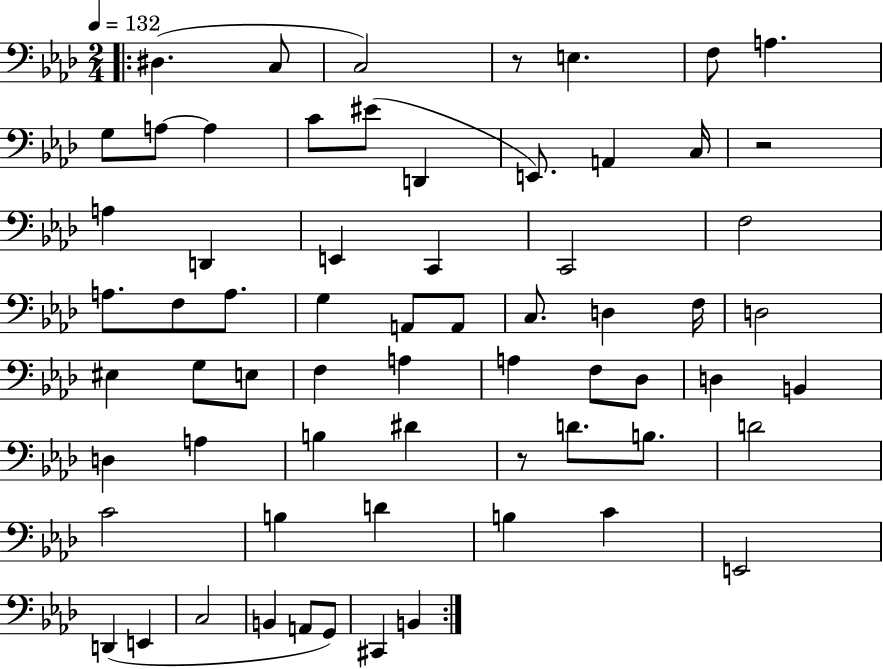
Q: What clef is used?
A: bass